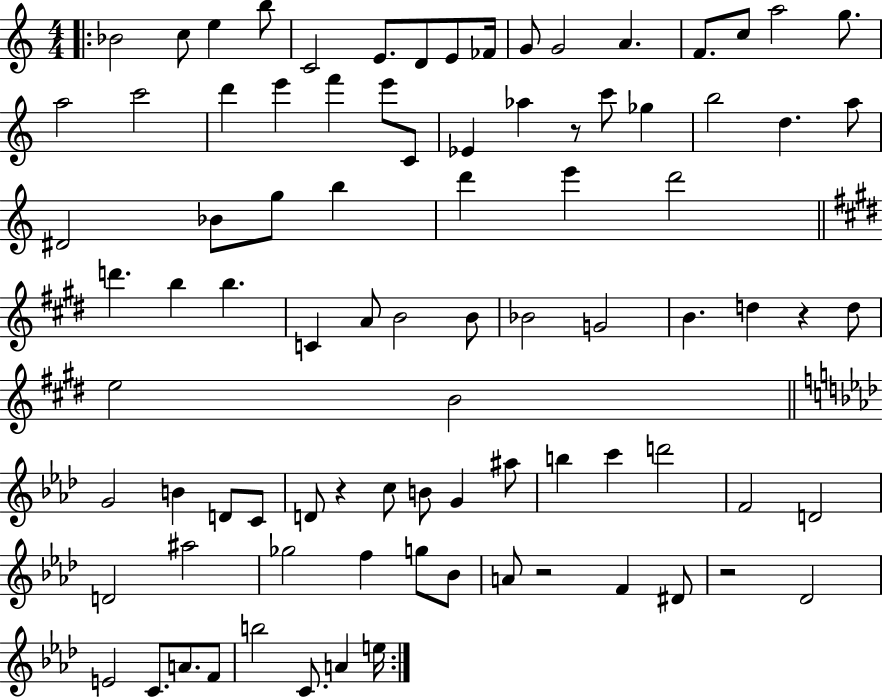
{
  \clef treble
  \numericTimeSignature
  \time 4/4
  \key c \major
  \repeat volta 2 { \bar ".|:" bes'2 c''8 e''4 b''8 | c'2 e'8. d'8 e'8 fes'16 | g'8 g'2 a'4. | f'8. c''8 a''2 g''8. | \break a''2 c'''2 | d'''4 e'''4 f'''4 e'''8 c'8 | ees'4 aes''4 r8 c'''8 ges''4 | b''2 d''4. a''8 | \break dis'2 bes'8 g''8 b''4 | d'''4 e'''4 d'''2 | \bar "||" \break \key e \major d'''4. b''4 b''4. | c'4 a'8 b'2 b'8 | bes'2 g'2 | b'4. d''4 r4 d''8 | \break e''2 b'2 | \bar "||" \break \key f \minor g'2 b'4 d'8 c'8 | d'8 r4 c''8 b'8 g'4 ais''8 | b''4 c'''4 d'''2 | f'2 d'2 | \break d'2 ais''2 | ges''2 f''4 g''8 bes'8 | a'8 r2 f'4 dis'8 | r2 des'2 | \break e'2 c'8. a'8. f'8 | b''2 c'8. a'4 e''16 | }
}